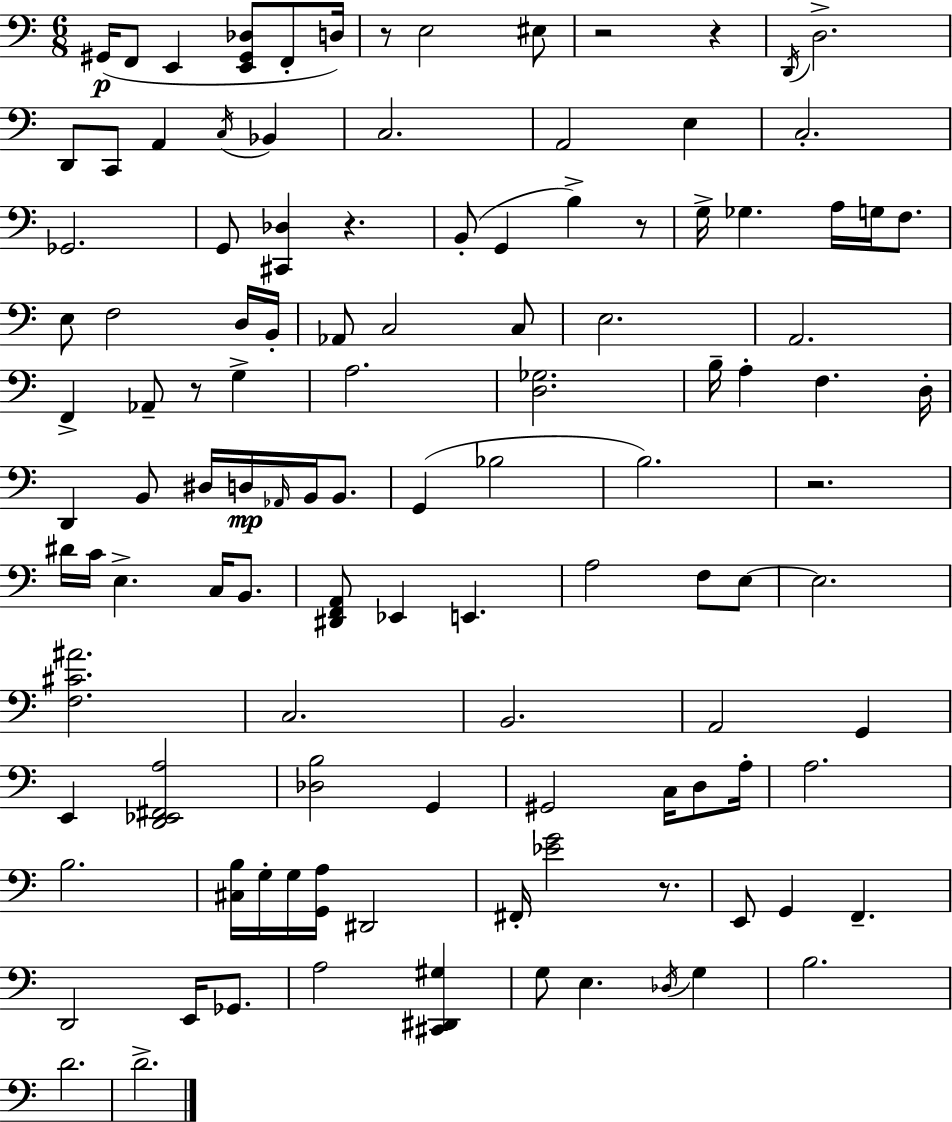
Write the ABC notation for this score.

X:1
T:
M:6/8
L:1/8
K:Am clef=bass
(!p!^G,,/2 F,, E,,2 [E,,^G,,_D,] .F,, =D,/2) | z E,4 ^E, | z4 z2 | {/D,,/2} !accent!D,6 |
D,, C,, A,,2 {/C,/2} _B,,2 | C,6 | A,,4 E,2 | .C,6 |
_G,,6 | G,, [^C,,_D,]2 z3 | (.B,, G,,2 !accent!B,2) z | !accent!G,/2 _G,3 A,/2 =G,/2 F,3/2 |
E, F,4 D,/2 .B,,/2 | _A,, C,4 C, | E,6 | A,,6 |
!accent!F,,2 !tenuto!_A,, z !accent!G,2 | A,6 | [D,_G,]6 | !tenuto!B,/2 .A,2 F,3 .D,/2 |
D,,2 B,, ^D,/2 !mp!=D,/2 {_A,,/2} B,,/2 B,,3/2 | (G,,2 _B,4 | B,6) | z6 |
^D/2 C/2 !accent!E,3 C,/2 B,,3/2 | [^D,,F,,A,,] _E,,2 =E,,3 | A,4 F, E,- | E,6 |
[F,^C^A]6 | C,6 | B,,6 | A,,4 G,,2 |
E,,2 [D,,_E,,^F,,A,]4 | [_D,B,]4 G,,2 | ^G,,4 C,/2 D, .A,/2 | A,6 |
B,6 | [^C,B,]/2 .G,/2 G,/2 [G,,A,]/2 ^D,,4 | .^F,,/2 [_EG]4 z3/2 | E,, G,,2 !tenuto!F,,3 |
D,,4 E,,/2 _G,,3/2 | A,4 [^C,,^D,,^G,]2 | G, E,3 {/_D,/2} G,2 | B,6 |
D6 | !accent!D6 |]